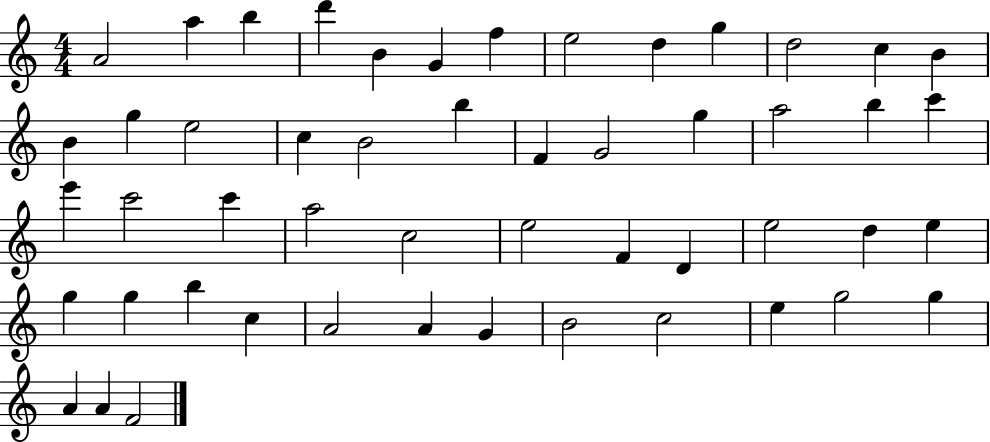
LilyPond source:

{
  \clef treble
  \numericTimeSignature
  \time 4/4
  \key c \major
  a'2 a''4 b''4 | d'''4 b'4 g'4 f''4 | e''2 d''4 g''4 | d''2 c''4 b'4 | \break b'4 g''4 e''2 | c''4 b'2 b''4 | f'4 g'2 g''4 | a''2 b''4 c'''4 | \break e'''4 c'''2 c'''4 | a''2 c''2 | e''2 f'4 d'4 | e''2 d''4 e''4 | \break g''4 g''4 b''4 c''4 | a'2 a'4 g'4 | b'2 c''2 | e''4 g''2 g''4 | \break a'4 a'4 f'2 | \bar "|."
}